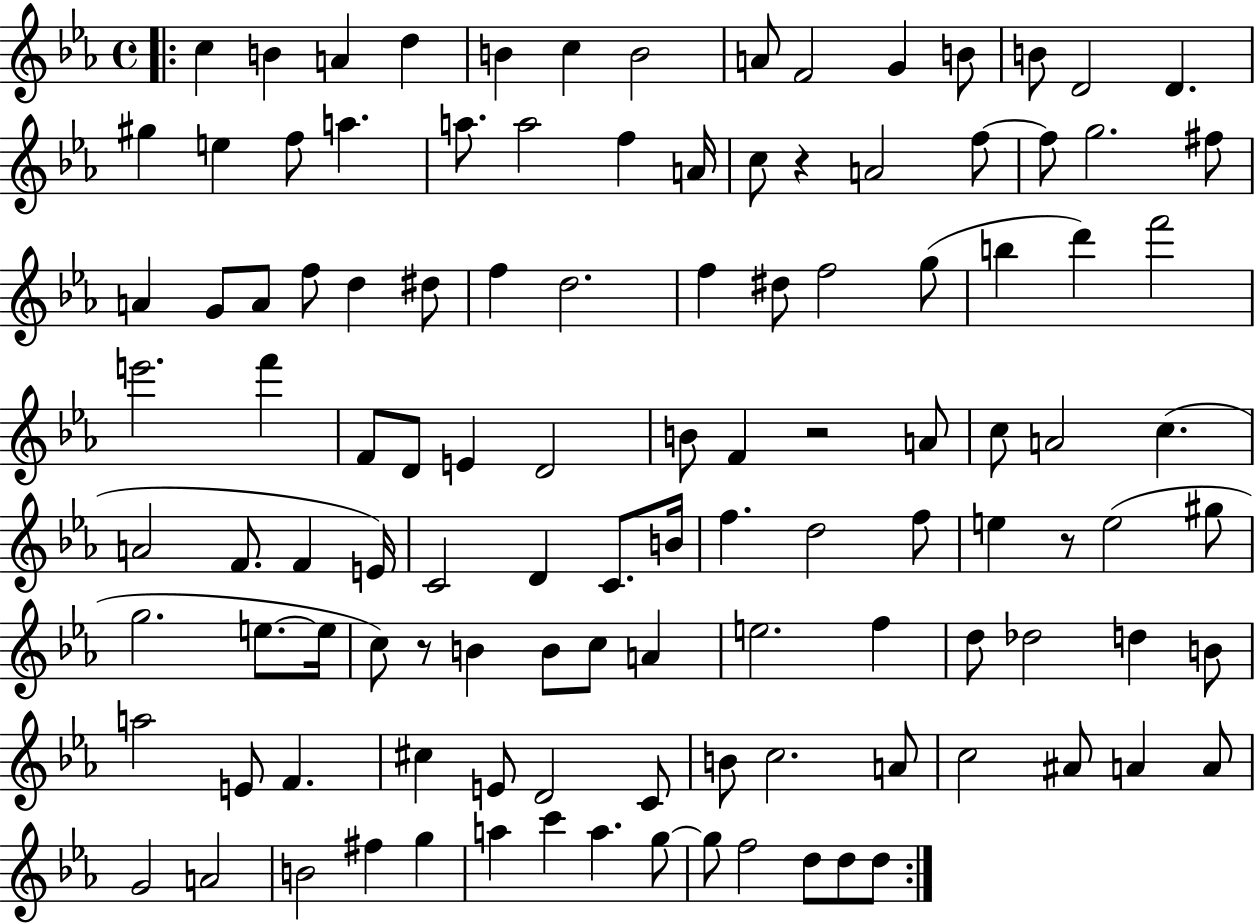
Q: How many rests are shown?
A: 4